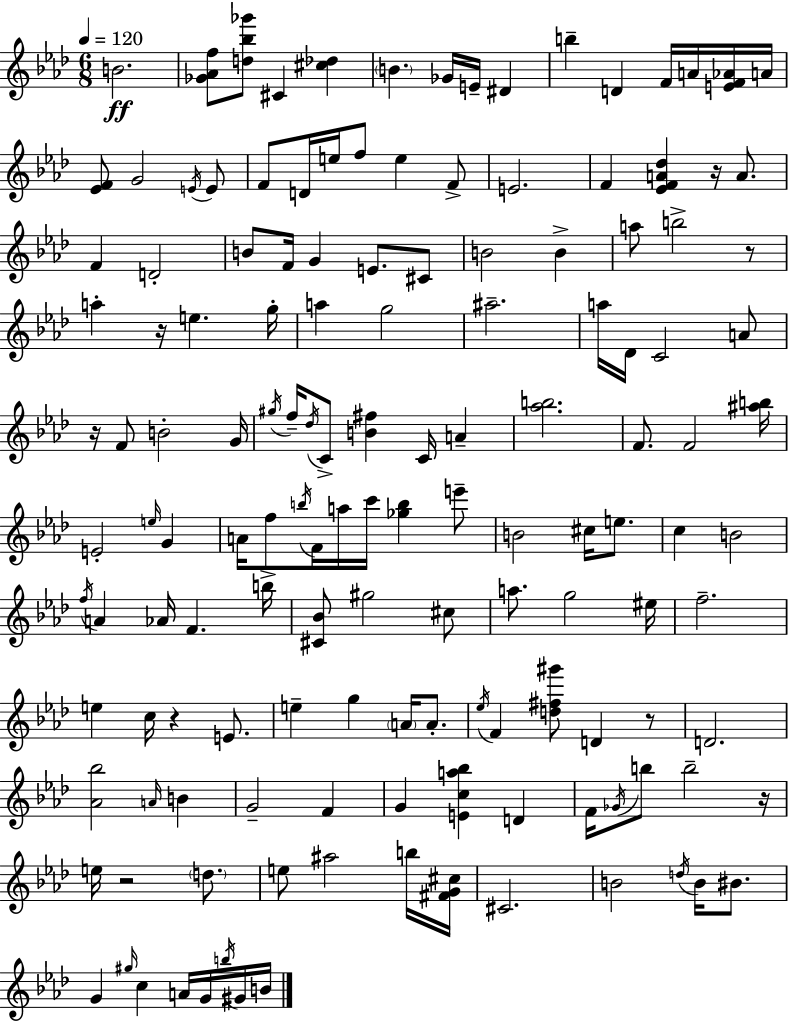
X:1
T:
M:6/8
L:1/8
Q:1/4=120
K:Fm
!ff!=B6 | [_GAf] [=db_g'] ^C2 [^c_d]2 | =B3 _G/2 !tenuto!=E/2 ^D2 | !tenuto!=b2 =D2 F/2 =A/2 [=EF_A]/2 =A/2 |
[EF] G4 {/=E/2} =E | F =D/2 =e/2 f =e2 !accent!F | =E6 | F2 [EF=Ad]2 z/2 =A3/2 |
F2 .=D4 | =B F/2 G2 =E3/2 ^C | =B4 !accent!=B2 | =a !accent!=b4 z |
.=a2 z/2 =e3 .g/2 | =a2 g4 | !tenuto!^a6 | =a/2 D/2 C4 =A |
z/2 F .=B4 G/2 | {/^g/2} !tenuto!f/2 {/d/2} !accent!C [=B^f]2 C/2 !tenuto!=A2 | [a=b]6 | F3/2 F4 [^a=b]/2 |
.=E4 {=e/2} G2 | =A/2 f {/=b/2} F/2 =a/2 c'/2 [_g=b]2 !tenuto!=e' | =B4 ^c/2 =e3/2 | c2 =B4 |
{/f/2} =A2 _A/2 F3 !accent!=b/2 | [^CB] ^g4 ^c | =a3/2 g4 ^e/2 | !tenuto!f6 |
=e2 c/2 z2 =E3/2 | !tenuto!=e2 g2 =A/2 .=A3/2 | {/e/2} F2 [=d^f^g'] =D2 z | =D6 |
[Ab]4 {=A/2} =B2 | !tenuto!G4 F2 | G2 [=Ec=ab]2 =D2 | F/2 {/_G/2} =b !tenuto!=b4 z/2 |
=e/2 z4 =d3/2 | =e ^a4 =b/2 [^FG^c]/2 | ^C6 | =B4 {/=d/2} =B/2 ^B3/2 |
G2 {^g/2} c2 =A/2 =G/2 {/=b/2} ^G/2 =B/2 |]